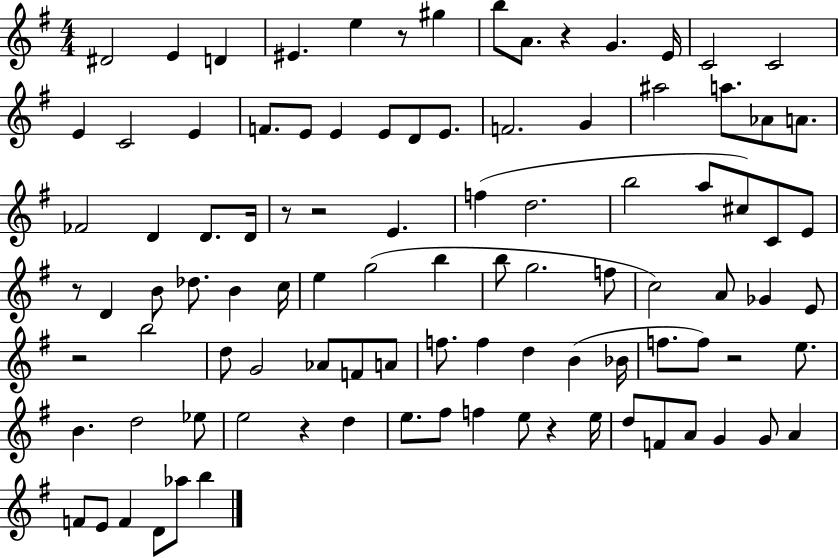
D#4/h E4/q D4/q E#4/q. E5/q R/e G#5/q B5/e A4/e. R/q G4/q. E4/s C4/h C4/h E4/q C4/h E4/q F4/e. E4/e E4/q E4/e D4/e E4/e. F4/h. G4/q A#5/h A5/e. Ab4/e A4/e. Fb4/h D4/q D4/e. D4/s R/e R/h E4/q. F5/q D5/h. B5/h A5/e C#5/e C4/e E4/e R/e D4/q B4/e Db5/e. B4/q C5/s E5/q G5/h B5/q B5/e G5/h. F5/e C5/h A4/e Gb4/q E4/e R/h B5/h D5/e G4/h Ab4/e F4/e A4/e F5/e. F5/q D5/q B4/q Bb4/s F5/e. F5/e R/h E5/e. B4/q. D5/h Eb5/e E5/h R/q D5/q E5/e. F#5/e F5/q E5/e R/q E5/s D5/e F4/e A4/e G4/q G4/e A4/q F4/e E4/e F4/q D4/e Ab5/e B5/q